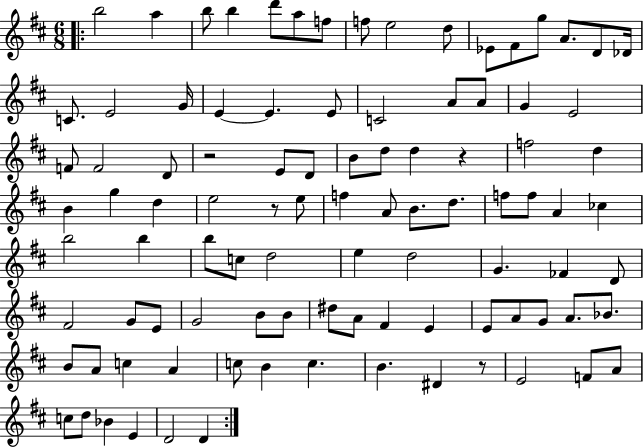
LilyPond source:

{
  \clef treble
  \numericTimeSignature
  \time 6/8
  \key d \major
  \repeat volta 2 { \bar ".|:" b''2 a''4 | b''8 b''4 d'''8 a''8 f''8 | f''8 e''2 d''8 | ees'8 fis'8 g''8 a'8. d'8 des'16 | \break c'8. e'2 g'16 | e'4~ e'4. e'8 | c'2 a'8 a'8 | g'4 e'2 | \break f'8 f'2 d'8 | r2 e'8 d'8 | b'8 d''8 d''4 r4 | f''2 d''4 | \break b'4 g''4 d''4 | e''2 r8 e''8 | f''4 a'8 b'8. d''8. | f''8 f''8 a'4 ces''4 | \break b''2 b''4 | b''8 c''8 d''2 | e''4 d''2 | g'4. fes'4 d'8 | \break fis'2 g'8 e'8 | g'2 b'8 b'8 | dis''8 a'8 fis'4 e'4 | e'8 a'8 g'8 a'8. bes'8. | \break b'8 a'8 c''4 a'4 | c''8 b'4 c''4. | b'4. dis'4 r8 | e'2 f'8 a'8 | \break c''8 d''8 bes'4 e'4 | d'2 d'4 | }
}